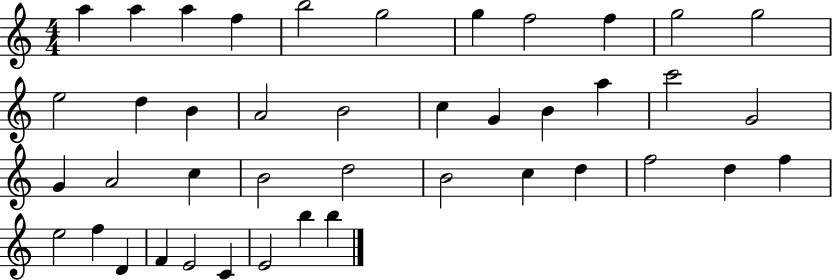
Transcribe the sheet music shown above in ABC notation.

X:1
T:
M:4/4
L:1/8
K:C
a2 a2 a2 f2 | b4 g4 | g2 f4 f2 | g4 g4 |
e4 d2 B2 | A4 B4 | c2 G2 B2 a2 | c'4 G4 |
G2 A4 c2 | B4 d4 | B4 c2 d2 | f4 d2 f2 |
e4 f2 D2 | F2 E4 C2 | E4 b2 b2 |]